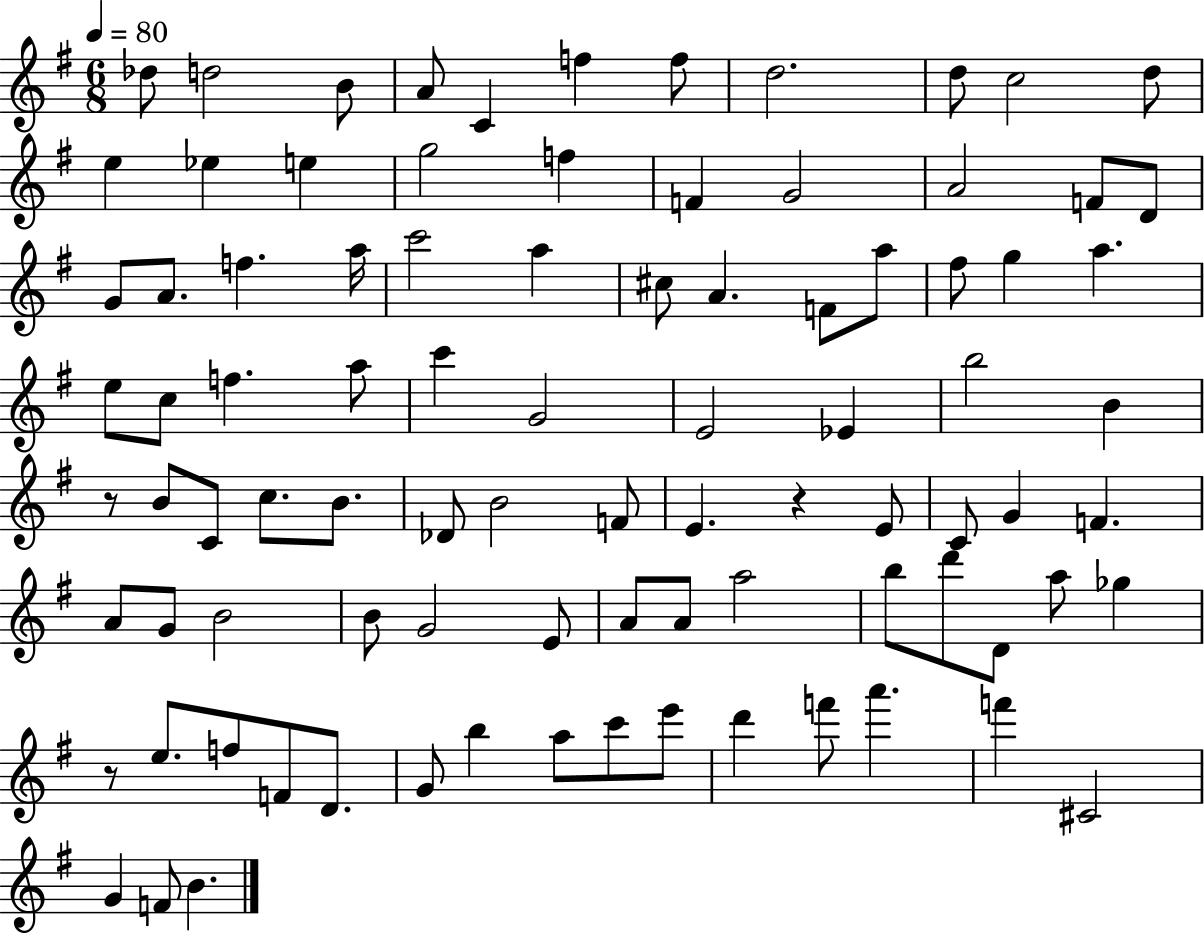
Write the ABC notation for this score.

X:1
T:
M:6/8
L:1/8
Q:1/4=80
K:G
_d =d4 B | A C2 =f2 =f | d6 | d c4 d |
e2 _e2 =e2 | g4 =f2 | =F2 G4 | A4 =F D |
G A3/2 =f3 a/2 | c'4 a2 | ^c A3 =F a | f g2 a3 |
e c =f3 a | c'2 G4 | E4 _E2 | b4 B2 |
z B C c3/2 B3/2 | _D B4 =F | E3 z2 E | C G2 =F3 |
A G B4 | B G4 E | A A a4 | b d' D a _g2 |
z e3/2 =f =F D3/2 | G b2 a c' e' | d'2 =f' a'3 | =f'2 ^C4 |
G2 =F B3 |]